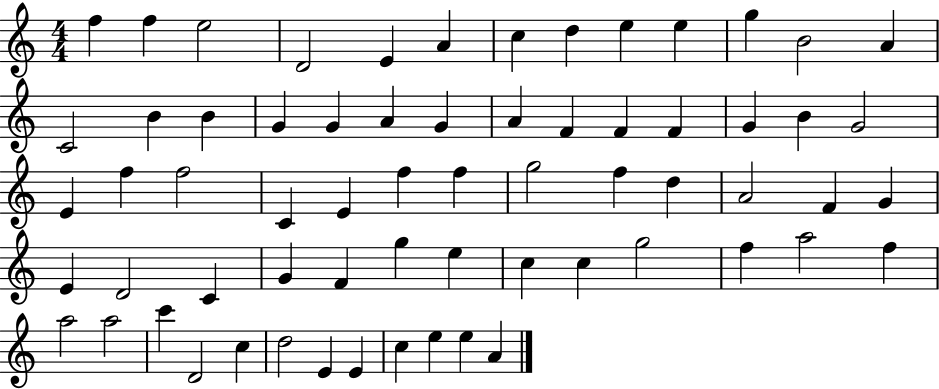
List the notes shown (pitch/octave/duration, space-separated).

F5/q F5/q E5/h D4/h E4/q A4/q C5/q D5/q E5/q E5/q G5/q B4/h A4/q C4/h B4/q B4/q G4/q G4/q A4/q G4/q A4/q F4/q F4/q F4/q G4/q B4/q G4/h E4/q F5/q F5/h C4/q E4/q F5/q F5/q G5/h F5/q D5/q A4/h F4/q G4/q E4/q D4/h C4/q G4/q F4/q G5/q E5/q C5/q C5/q G5/h F5/q A5/h F5/q A5/h A5/h C6/q D4/h C5/q D5/h E4/q E4/q C5/q E5/q E5/q A4/q